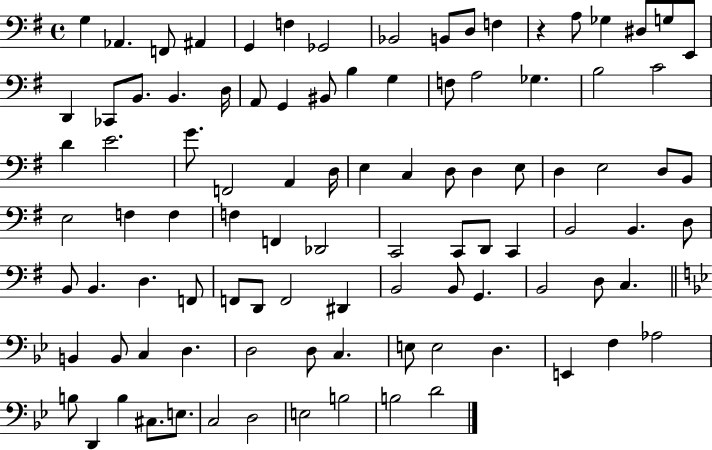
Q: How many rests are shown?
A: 1